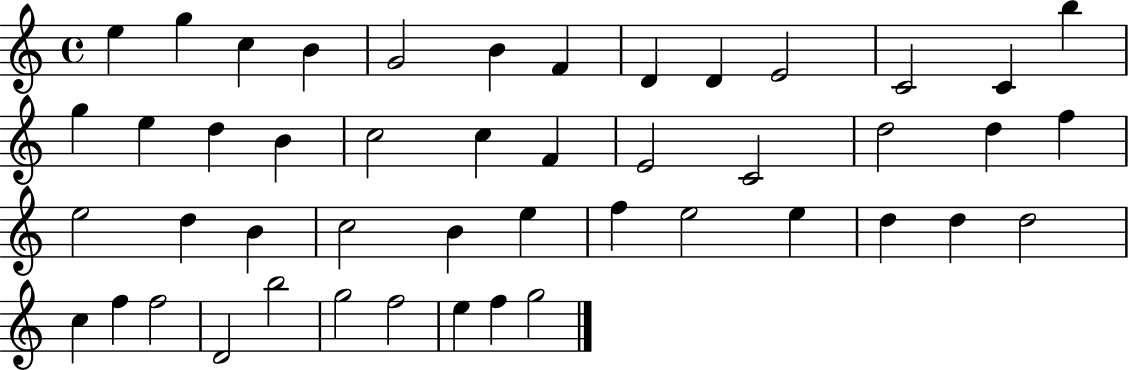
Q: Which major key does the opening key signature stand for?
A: C major